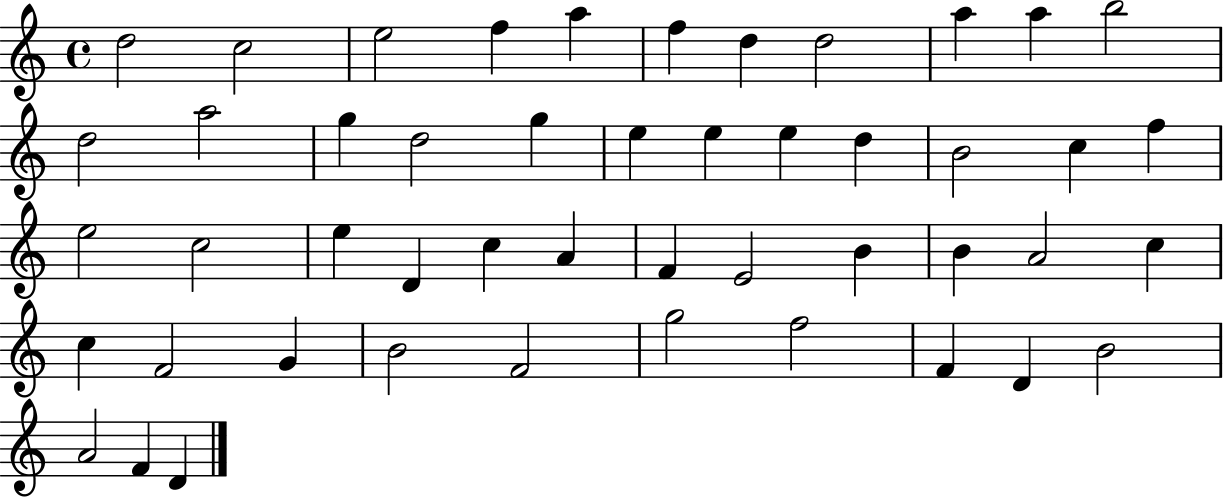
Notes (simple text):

D5/h C5/h E5/h F5/q A5/q F5/q D5/q D5/h A5/q A5/q B5/h D5/h A5/h G5/q D5/h G5/q E5/q E5/q E5/q D5/q B4/h C5/q F5/q E5/h C5/h E5/q D4/q C5/q A4/q F4/q E4/h B4/q B4/q A4/h C5/q C5/q F4/h G4/q B4/h F4/h G5/h F5/h F4/q D4/q B4/h A4/h F4/q D4/q